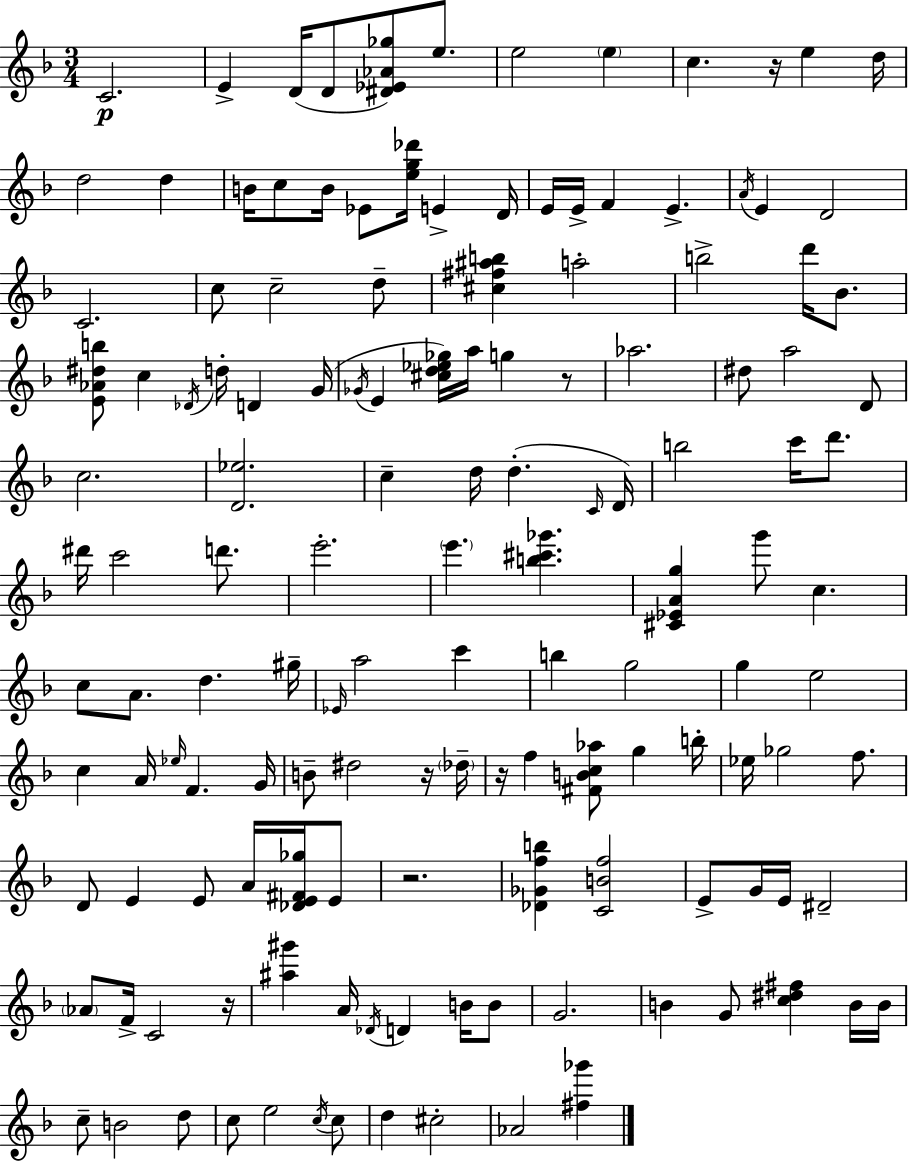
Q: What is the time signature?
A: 3/4